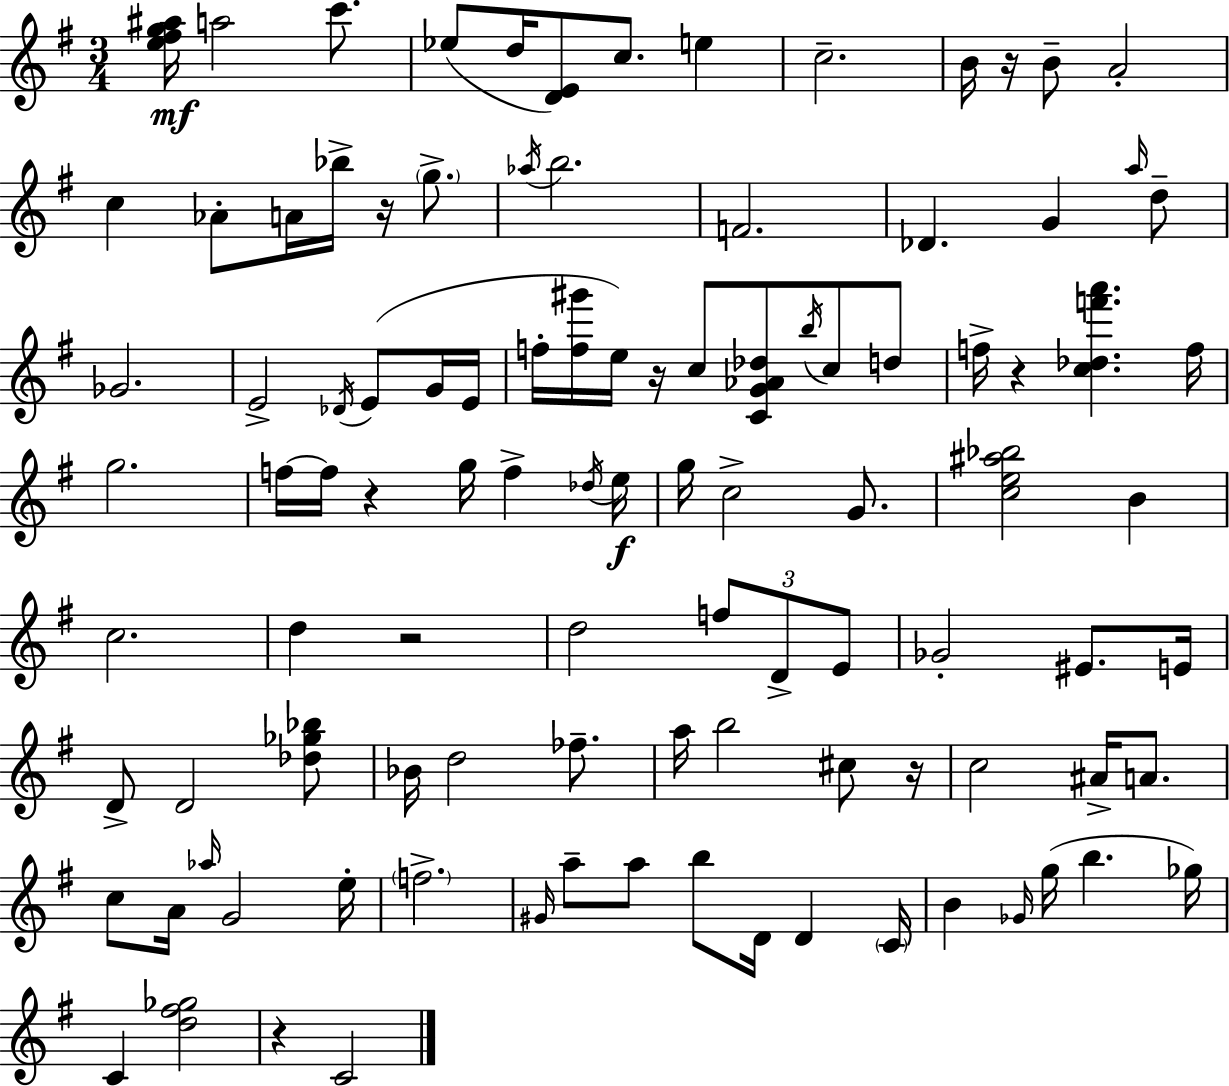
[E5,F#5,G5,A#5]/s A5/h C6/e. Eb5/e D5/s [D4,E4]/e C5/e. E5/q C5/h. B4/s R/s B4/e A4/h C5/q Ab4/e A4/s Bb5/s R/s G5/e. {Ab5/s} B5/h. F4/h. Db4/q. G4/q {A5/s} D5/e Gb4/h. E4/h {Db4/s} E4/e G4/s E4/s F5/s [F5,G#6]/s E5/s R/s C5/e [C4,G4,Ab4,Db5]/e {B5/s} C5/e D5/e F5/s R/q [C5,Db5,F6,A6]/q. F5/s G5/h. F5/s F5/s R/q G5/s F5/q {Db5/s} E5/s G5/s C5/h G4/e. [C5,E5,A#5,Bb5]/h B4/q C5/h. D5/q R/h D5/h 3(F5/e D4/e E4/e) Gb4/h E#4/e. E4/s D4/e D4/h [Db5,Gb5,Bb5]/e Bb4/s D5/h Fb5/e. A5/s B5/h C#5/e R/s C5/h A#4/s A4/e. C5/e A4/s {Ab5/s} G4/h E5/s F5/h. {G#4/s} A5/e A5/e B5/e D4/s D4/q C4/s B4/q {Gb4/s} G5/s B5/q. Gb5/s C4/q [D5,F#5,Gb5]/h R/q C4/h